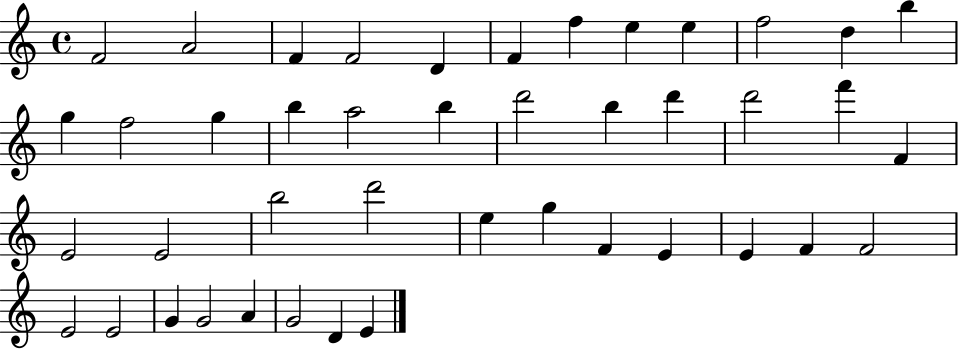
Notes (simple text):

F4/h A4/h F4/q F4/h D4/q F4/q F5/q E5/q E5/q F5/h D5/q B5/q G5/q F5/h G5/q B5/q A5/h B5/q D6/h B5/q D6/q D6/h F6/q F4/q E4/h E4/h B5/h D6/h E5/q G5/q F4/q E4/q E4/q F4/q F4/h E4/h E4/h G4/q G4/h A4/q G4/h D4/q E4/q